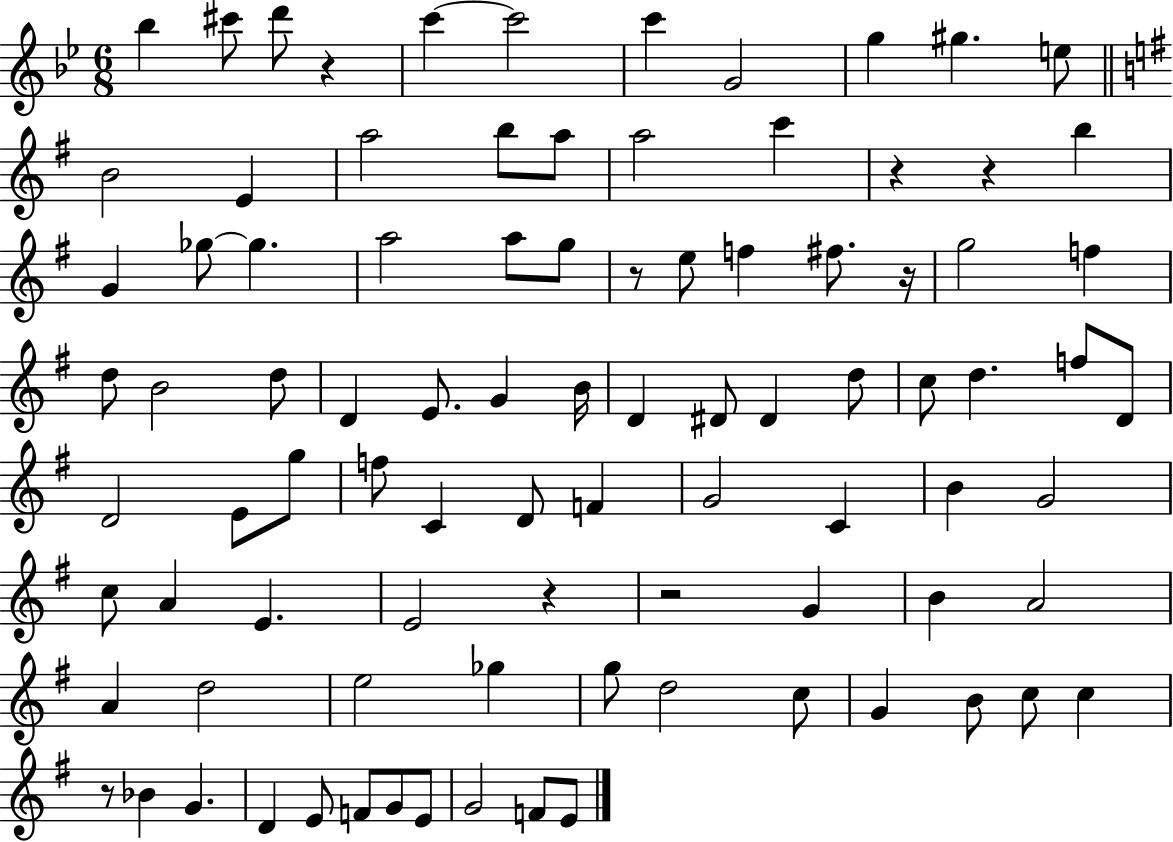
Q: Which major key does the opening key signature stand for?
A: Bb major